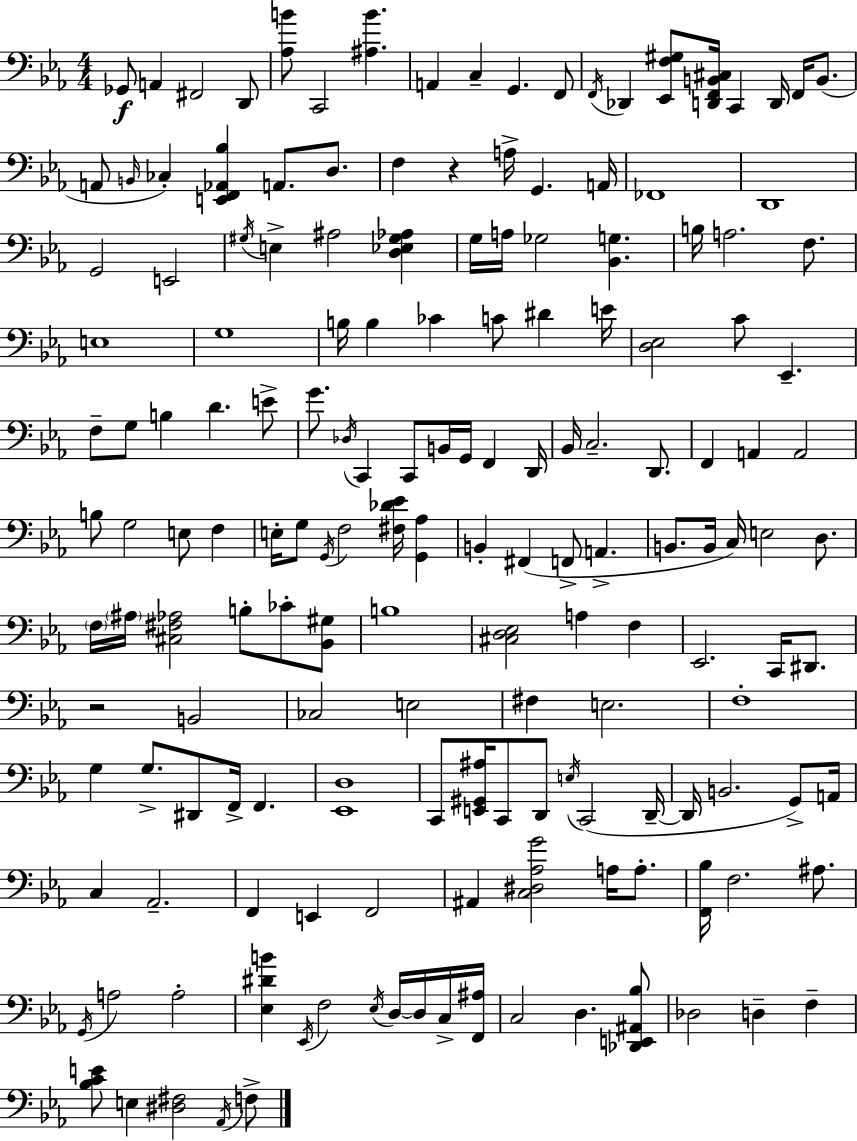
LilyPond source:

{
  \clef bass
  \numericTimeSignature
  \time 4/4
  \key ees \major
  ges,8\f a,4 fis,2 d,8 | <aes b'>8 c,2 <ais b'>4. | a,4 c4-- g,4. f,8 | \acciaccatura { f,16 } des,4 <ees, f gis>8 <d, f, b, cis>16 c,4 d,16 f,16 b,8.( | \break a,8 \grace { b,16 } ces4-.) <e, f, aes, bes>4 a,8. d8. | f4 r4 a16-> g,4. a,16 | fes,1 | d,1 | \break g,2 e,2 | \acciaccatura { gis16 } e4-> ais2 <d ees gis aes>4 | g16 a16 ges2 <bes, g>4. | b16 a2. f8. | \break e1 | g1 | b16 b4 ces'4 c'8 dis'4 e'16 | <d ees>2 c'8 ees,4.-- | \break f8-- g8 b4 d'4. e'8-> | g'8. \acciaccatura { des16 } c,4 c,8 b,16 g,16 f,4 d,16 | bes,16 c2.-- d,8. | f,4 a,4 a,2 | \break b8 g2 e8 f4 | e16-. g8 \acciaccatura { g,16 } f2 <fis des' ees'>16 <g, aes>4 | b,4-. fis,4( f,8-> a,4.-> | b,8. b,16 c16) e2 d8. | \break \parenthesize f16 \parenthesize ais16 <cis fis aes>2 b8-. ces'8-. <bes, gis>8 | b1 | <cis d ees>2 a4 f4 | ees,2. c,16 dis,8. | \break r2 b,2 | ces2 e2 | fis4 e2. | f1-. | \break g4 g8.-> dis,8 f,16-> f,4. | <ees, d>1 | c,8 <e, gis, ais>16 c,8 d,8 \acciaccatura { e16 }( c,2 d,16--~ | d,16 b,2. g,8->) a,16 | \break c4 aes,2.-- | f,4 e,4 f,2 | ais,4 <c dis aes g'>2 a16 a8.-. | <f, bes>16 f2. ais8. | \break \acciaccatura { g,16 } a2 a2-. | <ees dis' b'>4 \acciaccatura { ees,16 } f2 \acciaccatura { ees16 } d16~ d16 c16-> <f, ais>16 | c2 d4. <des, e, ais, bes>8 | des2 d4-- f4-- | \break <bes c' e'>8 e4 <dis fis>2 \acciaccatura { aes,16 } f8-> | \bar "|."
}